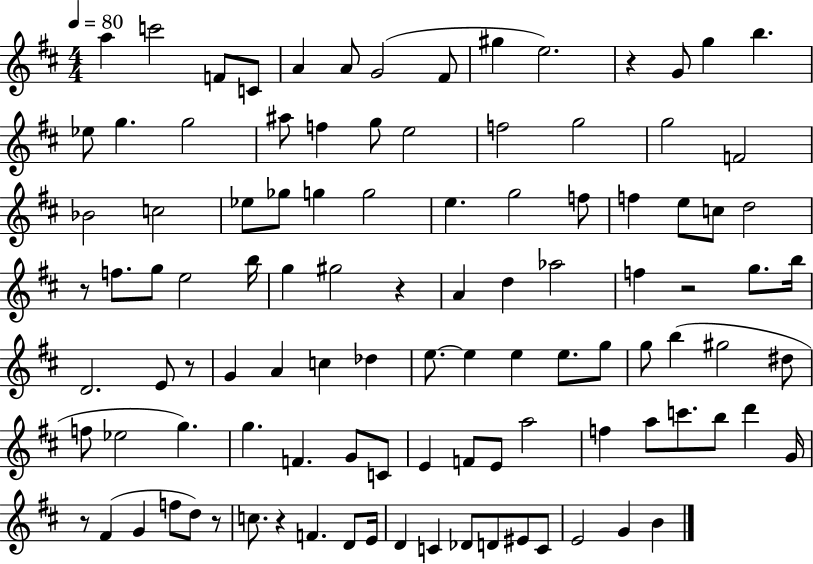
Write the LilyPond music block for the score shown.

{
  \clef treble
  \numericTimeSignature
  \time 4/4
  \key d \major
  \tempo 4 = 80
  a''4 c'''2 f'8 c'8 | a'4 a'8 g'2( fis'8 | gis''4 e''2.) | r4 g'8 g''4 b''4. | \break ees''8 g''4. g''2 | ais''8 f''4 g''8 e''2 | f''2 g''2 | g''2 f'2 | \break bes'2 c''2 | ees''8 ges''8 g''4 g''2 | e''4. g''2 f''8 | f''4 e''8 c''8 d''2 | \break r8 f''8. g''8 e''2 b''16 | g''4 gis''2 r4 | a'4 d''4 aes''2 | f''4 r2 g''8. b''16 | \break d'2. e'8 r8 | g'4 a'4 c''4 des''4 | e''8.~ e''4 e''4 e''8. g''8 | g''8 b''4( gis''2 dis''8 | \break f''8 ees''2 g''4.) | g''4. f'4. g'8 c'8 | e'4 f'8 e'8 a''2 | f''4 a''8 c'''8. b''8 d'''4 g'16 | \break r8 fis'4( g'4 f''8 d''8) r8 | c''8. r4 f'4. d'8 e'16 | d'4 c'4 des'8 d'8 eis'8 c'8 | e'2 g'4 b'4 | \break \bar "|."
}